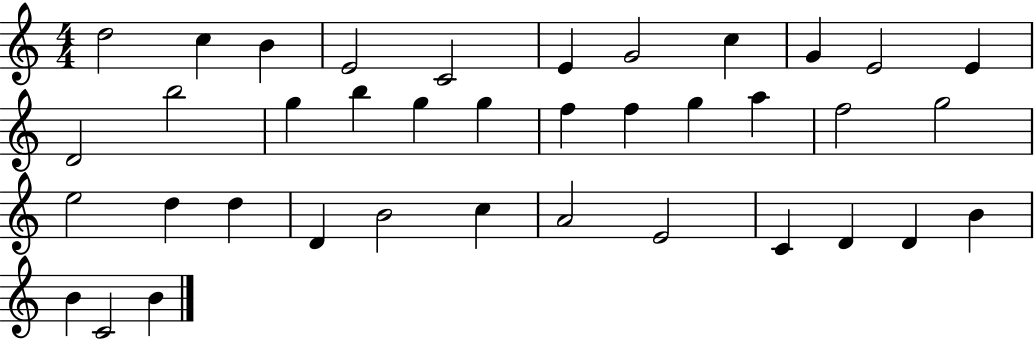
{
  \clef treble
  \numericTimeSignature
  \time 4/4
  \key c \major
  d''2 c''4 b'4 | e'2 c'2 | e'4 g'2 c''4 | g'4 e'2 e'4 | \break d'2 b''2 | g''4 b''4 g''4 g''4 | f''4 f''4 g''4 a''4 | f''2 g''2 | \break e''2 d''4 d''4 | d'4 b'2 c''4 | a'2 e'2 | c'4 d'4 d'4 b'4 | \break b'4 c'2 b'4 | \bar "|."
}